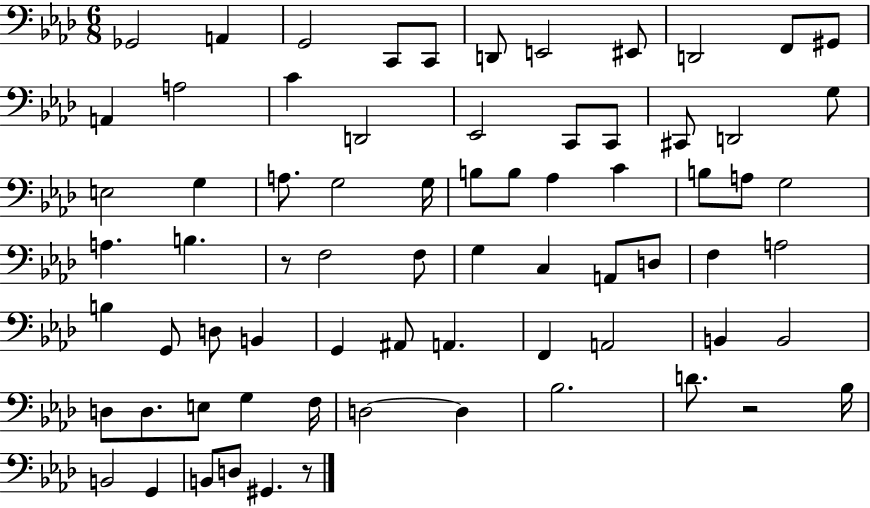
Gb2/h A2/q G2/h C2/e C2/e D2/e E2/h E#2/e D2/h F2/e G#2/e A2/q A3/h C4/q D2/h Eb2/h C2/e C2/e C#2/e D2/h G3/e E3/h G3/q A3/e. G3/h G3/s B3/e B3/e Ab3/q C4/q B3/e A3/e G3/h A3/q. B3/q. R/e F3/h F3/e G3/q C3/q A2/e D3/e F3/q A3/h B3/q G2/e D3/e B2/q G2/q A#2/e A2/q. F2/q A2/h B2/q B2/h D3/e D3/e. E3/e G3/q F3/s D3/h D3/q Bb3/h. D4/e. R/h Bb3/s B2/h G2/q B2/e D3/e G#2/q. R/e